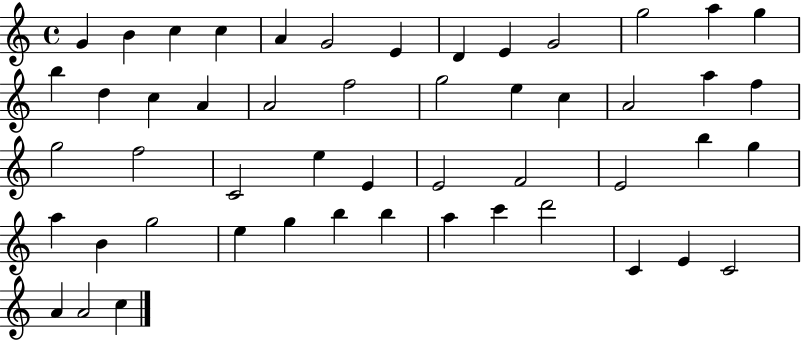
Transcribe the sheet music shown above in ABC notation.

X:1
T:
M:C
L:1/8
K:C
G2 B2 c2 c2 | A2 G4 E2 | D2 E2 G4 | g4 a2 g2 |
b2 d2 c2 A2 | A4 f4 | g4 e2 c2 | A4 a2 f2 |
g4 f4 | C4 e2 E2 | E4 F4 | E4 b2 g2 |
a2 B2 g4 | e2 g2 b2 b2 | a2 c'2 d'4 | C2 E2 C4 |
A2 A4 c2 |]